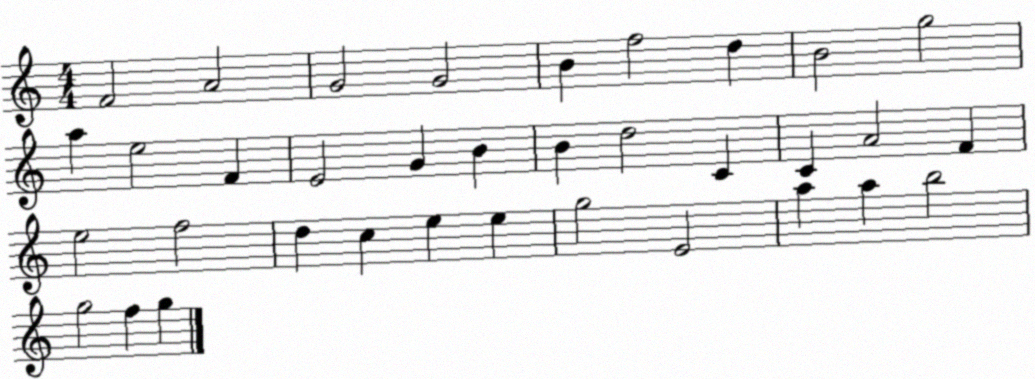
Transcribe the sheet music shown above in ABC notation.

X:1
T:
M:4/4
L:1/8
K:C
F4 A4 | G4 G4 | B2 f4 d2 | B4 g4 |
a2 e4 F2 | E4 G2 B2 | B2 d4 C2 | C2 A4 F2 |
e4 f4 | d2 c2 e2 e2 | g4 E4 | a2 a2 b4 |
g4 f2 g2 |]